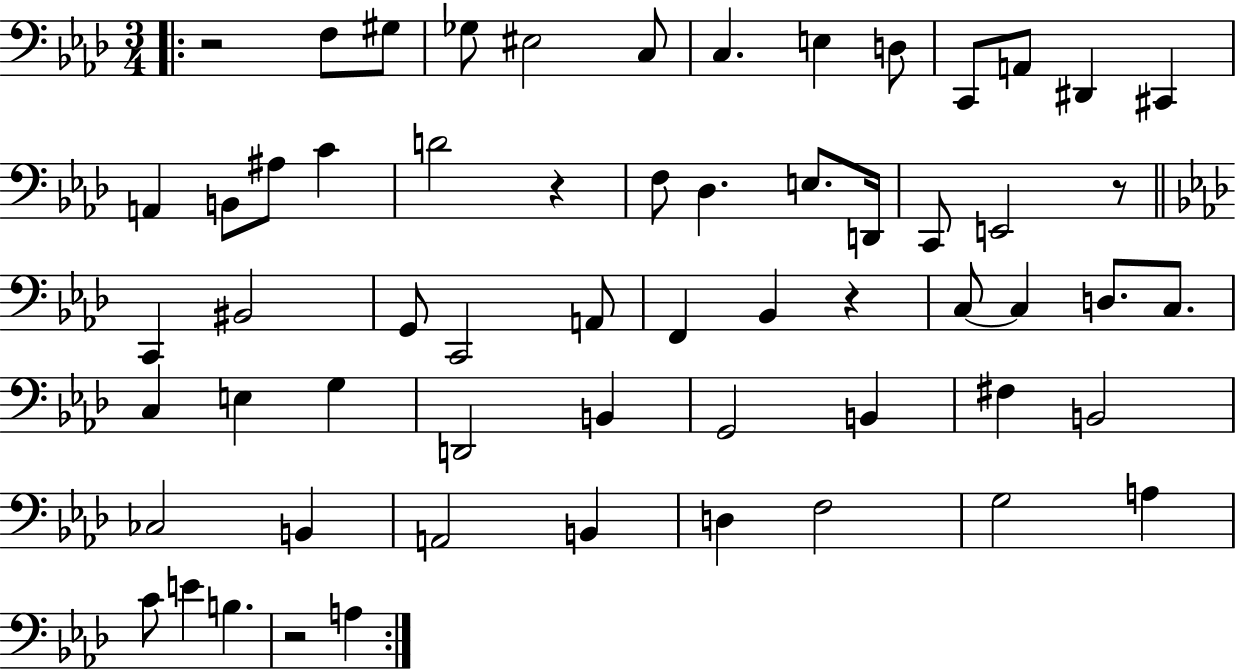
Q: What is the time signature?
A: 3/4